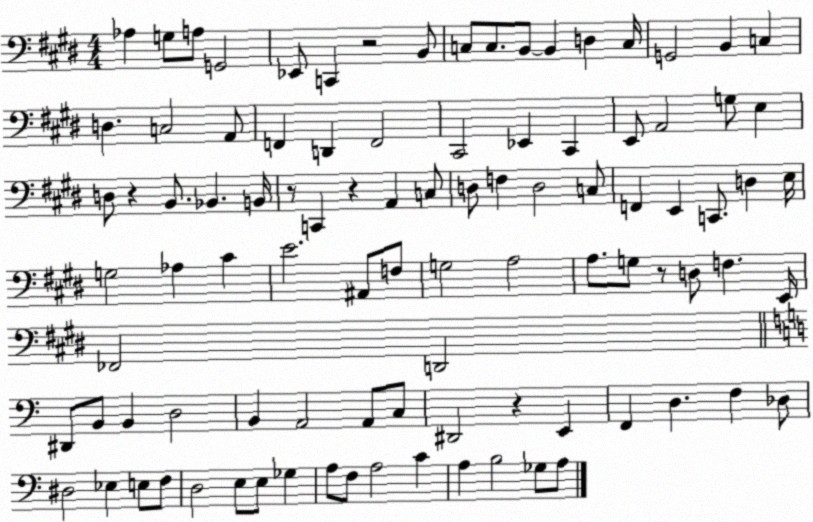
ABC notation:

X:1
T:
M:4/4
L:1/8
K:E clef=bass
_A,2 =G, =A, =G,,4 | _E,, =C,,2 z4 B,, | =C, =C,3/2 B,,- B,,2 =D,2 =C,/2 | =G,,4 B,,2 =C,2 |
=D,3 =C,4 A,, | =F,,2 =D,,2 =F,,4 | C,,4 _E,,2 C,,2 | E,, A,,4 =G, E,2 |
=D, z2 B,,3/2 _B,,3 =B,,/2 | z =C,,2 z2 A,,2 =C, | =D, =F,2 =D,4 =C, | =F,,2 E,,2 =C,,3/2 =D,2 E,/2 |
=G,4 _A,2 C2 | E6 ^A,, =F, | =G,4 A,4 | A,3/2 =G, z =D, =F,3 E,,/2 |
_F,,4 =D,,4 ||
K:C clef=bass
^D,, B,, B,,2 =D,4 | B,,2 A,,4 A,, C, | ^D,,4 z2 E,,2 | F,,2 D,3 F,2 _D, |
^D,4 _E,2 =E, F, | D,4 E, E, _G,2 | A, F, A,4 C2 | A,2 B,4 _G, A, |]